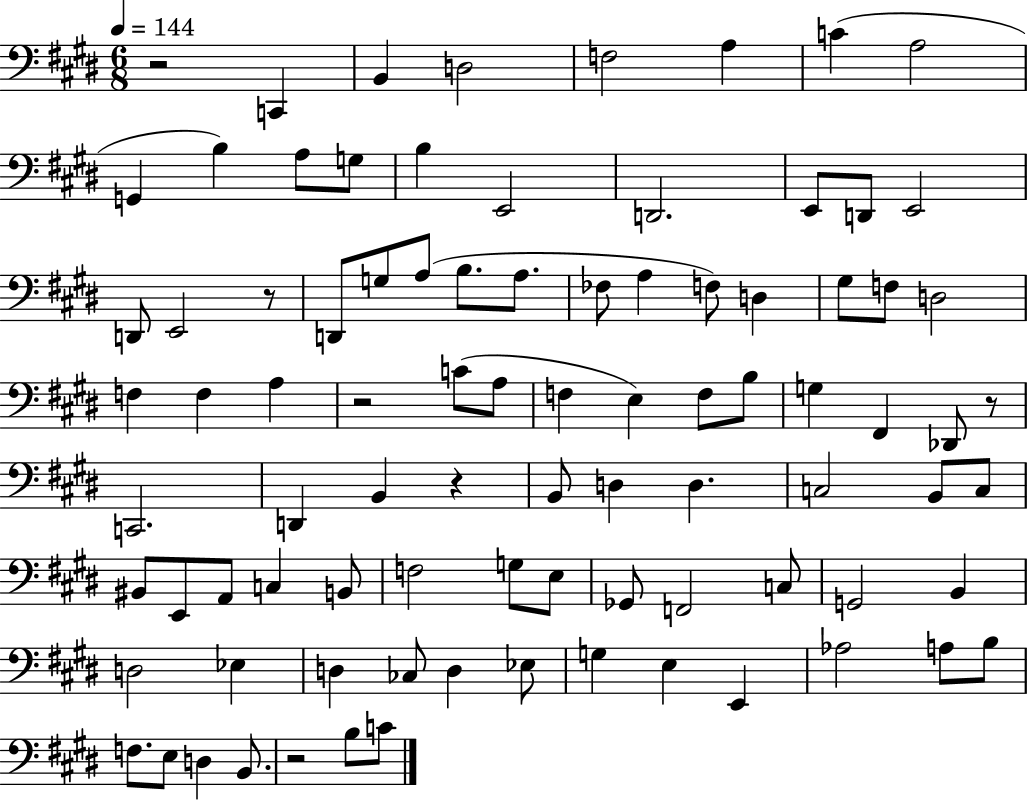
X:1
T:
M:6/8
L:1/8
Q:1/4=144
K:E clef=bass
z4 =C,,2 | B,,2 =D,4 | =F,4 A,2 | (=C2 A,4 |
=G,,2 B,2) A, =G, | B,2 E,,4 | =D,,6 | E,, =D,, E,,4 |
=D,, E,,4 z | =D,, =G, (A, B,3/2 A,3/2 | _F, A,2 =F,) =D,2 | G, =F, =D,4 |
=F,2 =F,2 A,2 | z4 (=C A, | =F,2 E,2) =F, B, | =G,2 F,,2 _D,, z |
=C,,6 | =D,,2 B,,2 z2 | B,, =D,2 =D,3 | =C,4 B,, =C, |
^B,, E,, A,, =C,2 =B,, | =F,4 =G, E, | _G,, =F,,4 =C, | =G,,4 B,,2 |
=D,4 _E,2 | =D,2 _C, =D,2 _E, | =G,2 E,2 E,,2 | _A,4 =A, B, |
=F,3/2 E, =D,2 B,,3/2 | z4 B, =C |]